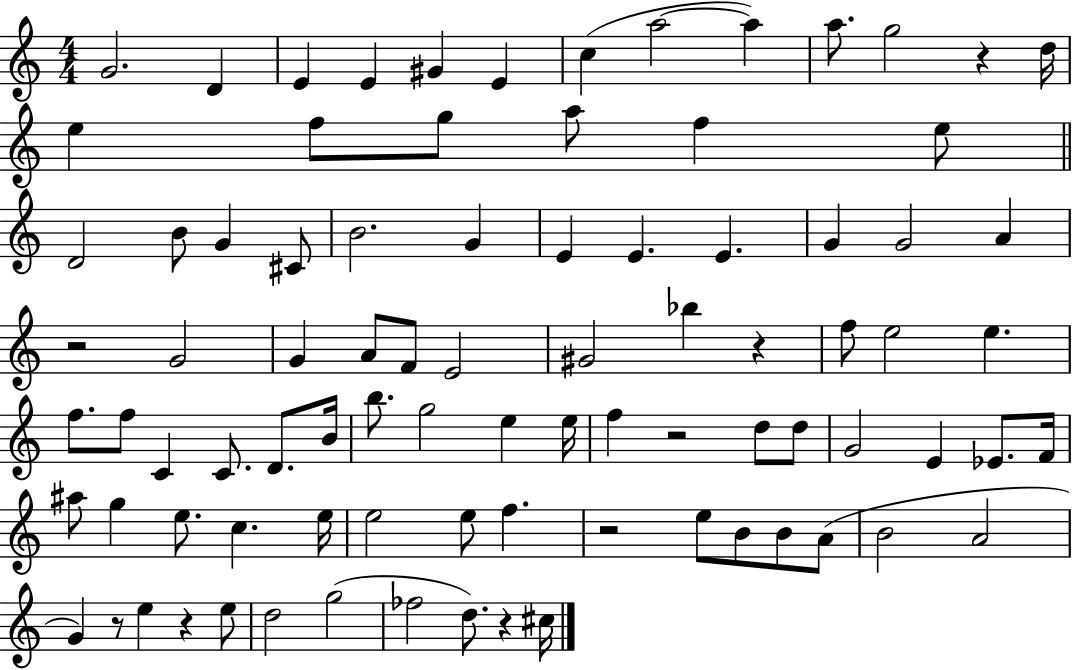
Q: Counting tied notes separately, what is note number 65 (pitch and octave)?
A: F5